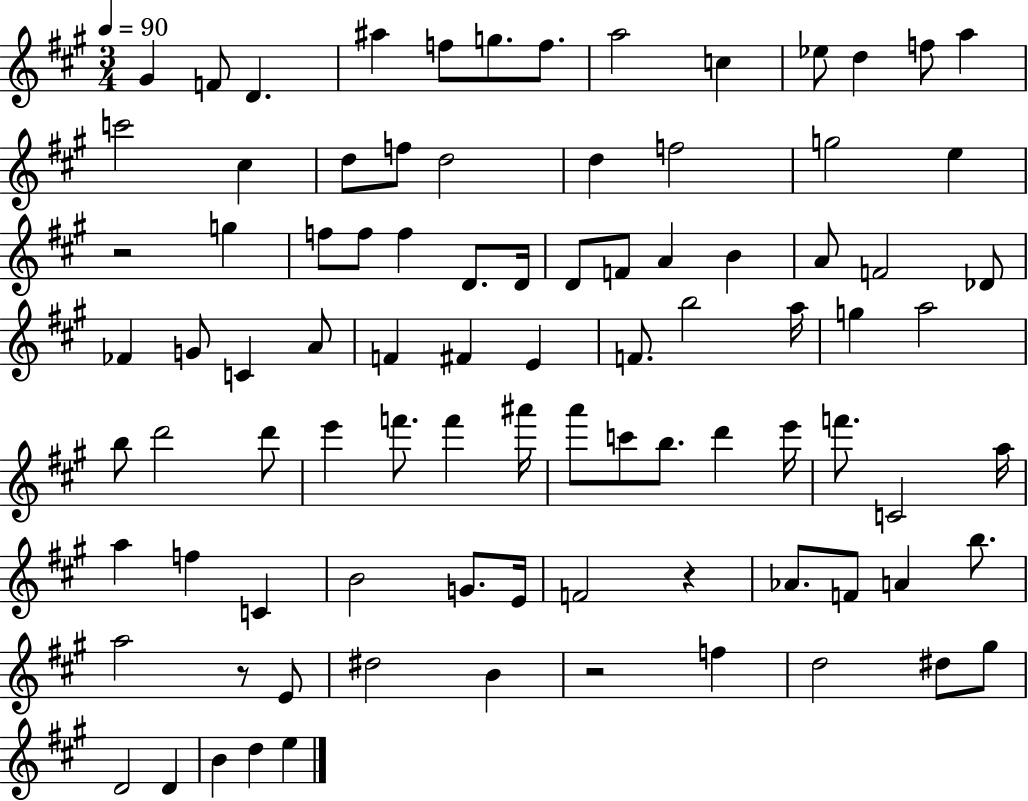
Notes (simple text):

G#4/q F4/e D4/q. A#5/q F5/e G5/e. F5/e. A5/h C5/q Eb5/e D5/q F5/e A5/q C6/h C#5/q D5/e F5/e D5/h D5/q F5/h G5/h E5/q R/h G5/q F5/e F5/e F5/q D4/e. D4/s D4/e F4/e A4/q B4/q A4/e F4/h Db4/e Fb4/q G4/e C4/q A4/e F4/q F#4/q E4/q F4/e. B5/h A5/s G5/q A5/h B5/e D6/h D6/e E6/q F6/e. F6/q A#6/s A6/e C6/e B5/e. D6/q E6/s F6/e. C4/h A5/s A5/q F5/q C4/q B4/h G4/e. E4/s F4/h R/q Ab4/e. F4/e A4/q B5/e. A5/h R/e E4/e D#5/h B4/q R/h F5/q D5/h D#5/e G#5/e D4/h D4/q B4/q D5/q E5/q